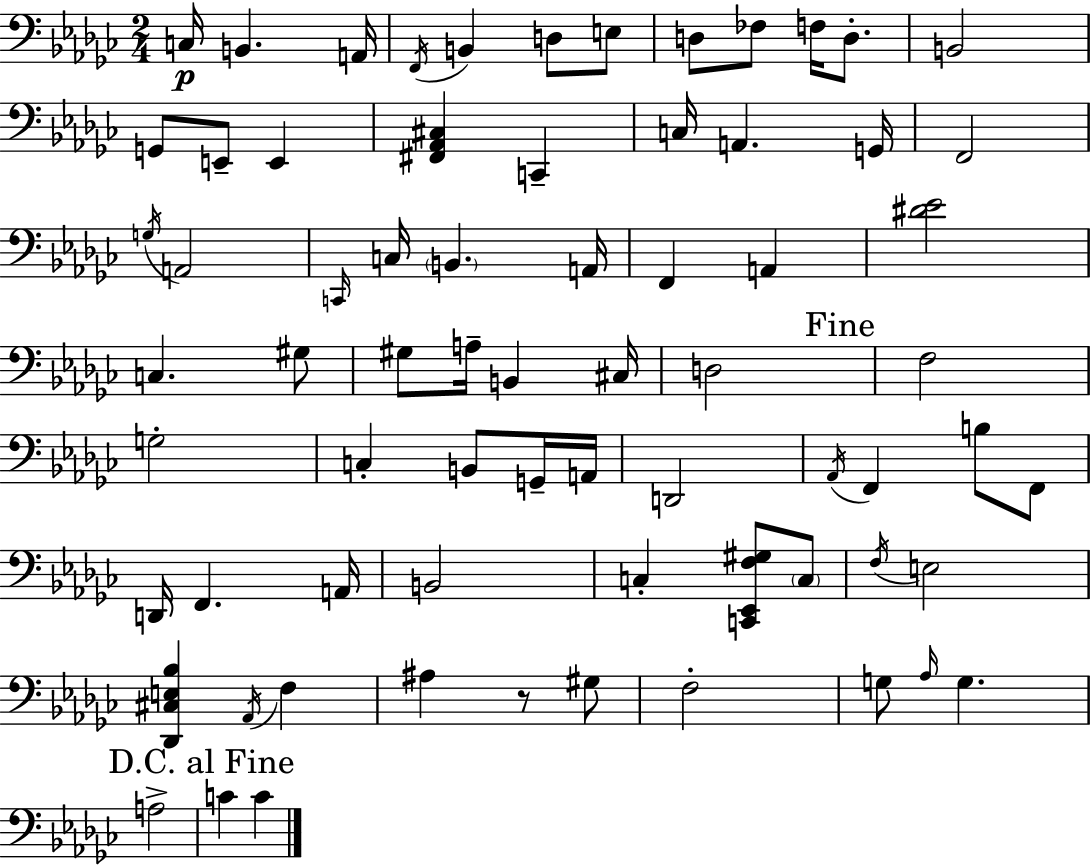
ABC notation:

X:1
T:
M:2/4
L:1/8
K:Ebm clef=bass
!p!=C,/2 =B,,3 =A,,/2 | {/F,,/2} =B,,2 =D, =E, | =D, _F, =F,/2 .=D,3/2 | =B,,4 |
=G,, !tenuto!=E,, =E,,2 | [^F,,A,,^C,]2 !tenuto!=C,,2 | =C,/2 =A,,3 =G,,/2 | F,,4 |
{/=G,/2} =A,,4 | {=C,,/2} =C,/2 =B,,3 =A,,/2 | F,,2 =A,,2 | [^DE]4 |
=C,3 ^G, | ^G, !tenuto!=A,/2 =B,,2 ^C,/2 | =D,4 "^Fine"| F,4 |
.=G,4 | .=C,2 =B,, !tenuto!=G,,/2 =A,,/2 | =D,,4 | {/A,,/2} F,,2 =B, F,, |
=D,,/2 F,,3 =A,,/2 | =B,,4 | .=C,2 [=C,,E,,F,^G,] =C, | {/F,/2} =E,4 |
[D,,^C,=E,B,]2 {/A,,/2} F,2 | ^A,2 z ^G, | .F,4 | =G, {A,/2} =G,3 |
!accent!=A,4 | =C2 =C2 "^D.C. al Fine"|]